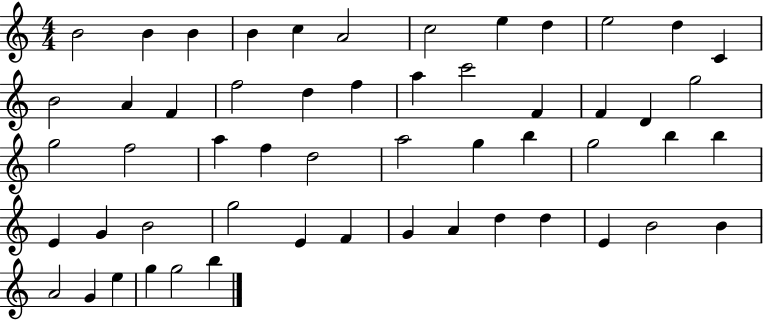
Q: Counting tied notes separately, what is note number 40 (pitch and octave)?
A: E4